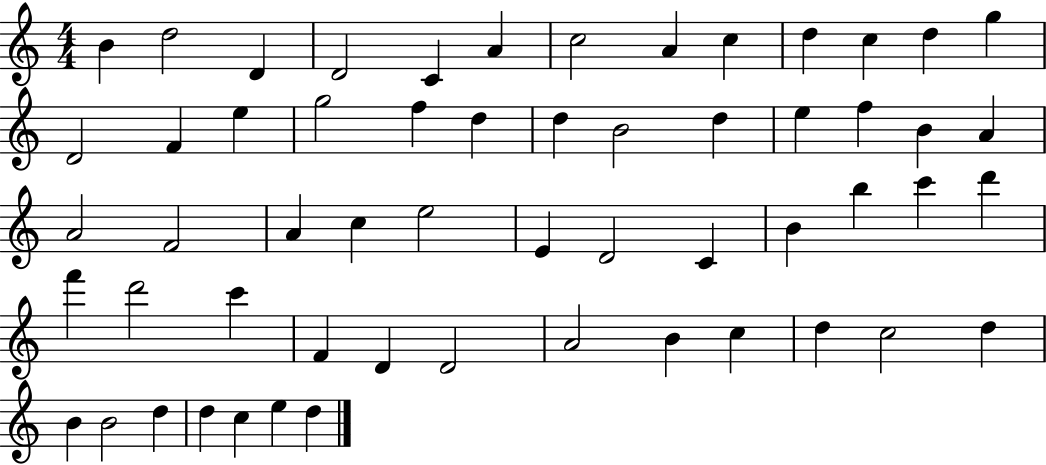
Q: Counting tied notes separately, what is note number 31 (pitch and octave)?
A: E5